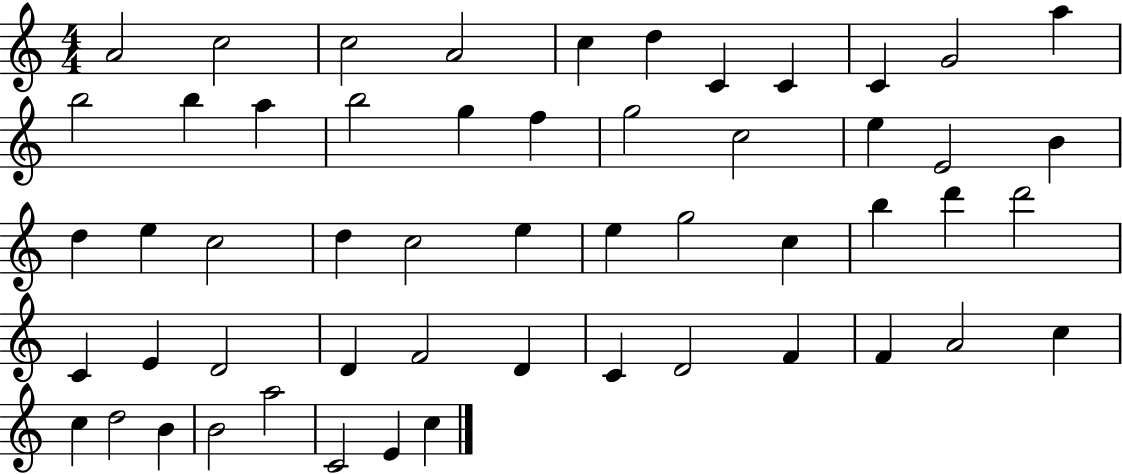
{
  \clef treble
  \numericTimeSignature
  \time 4/4
  \key c \major
  a'2 c''2 | c''2 a'2 | c''4 d''4 c'4 c'4 | c'4 g'2 a''4 | \break b''2 b''4 a''4 | b''2 g''4 f''4 | g''2 c''2 | e''4 e'2 b'4 | \break d''4 e''4 c''2 | d''4 c''2 e''4 | e''4 g''2 c''4 | b''4 d'''4 d'''2 | \break c'4 e'4 d'2 | d'4 f'2 d'4 | c'4 d'2 f'4 | f'4 a'2 c''4 | \break c''4 d''2 b'4 | b'2 a''2 | c'2 e'4 c''4 | \bar "|."
}